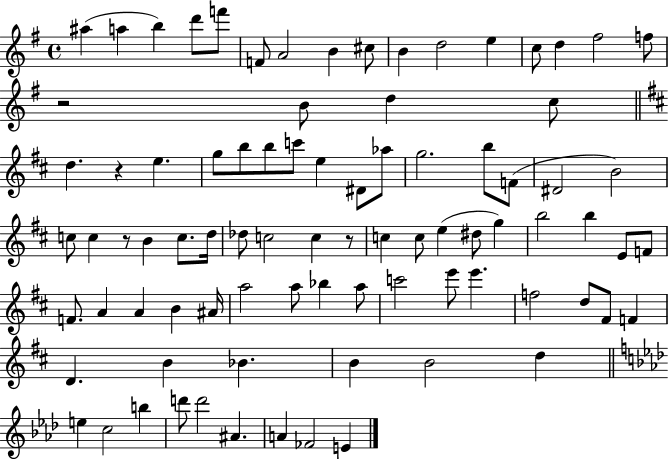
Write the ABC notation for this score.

X:1
T:
M:C
L:1/8
K:G
(^a2 =a2 b2) d' =f' | =F A4 B2 ^c | B2 d4 e2 | c d2 f4 =f |
z4 B d2 c ||
K:Bm
d3 z2 e3 | g b b =c' e2 ^D _a | g6 b (=F | ^D4 B4) |
=c =c2 z B2 =c3/2 d/2 | _d =c4 =c2 z | =c2 =c (e2 ^d g2) | b4 b2 E =F |
=F3/2 A2 A2 B2 ^A/2 | a4 a _b2 a | =c'4 e' e'3 | =f4 d ^F =F2 |
D3 B2 _B3 | B2 B4 d2 ||
K:Ab
=e2 c4 =b2 | =d' =d'4 ^A3 | =A2 _F4 =E2 |]